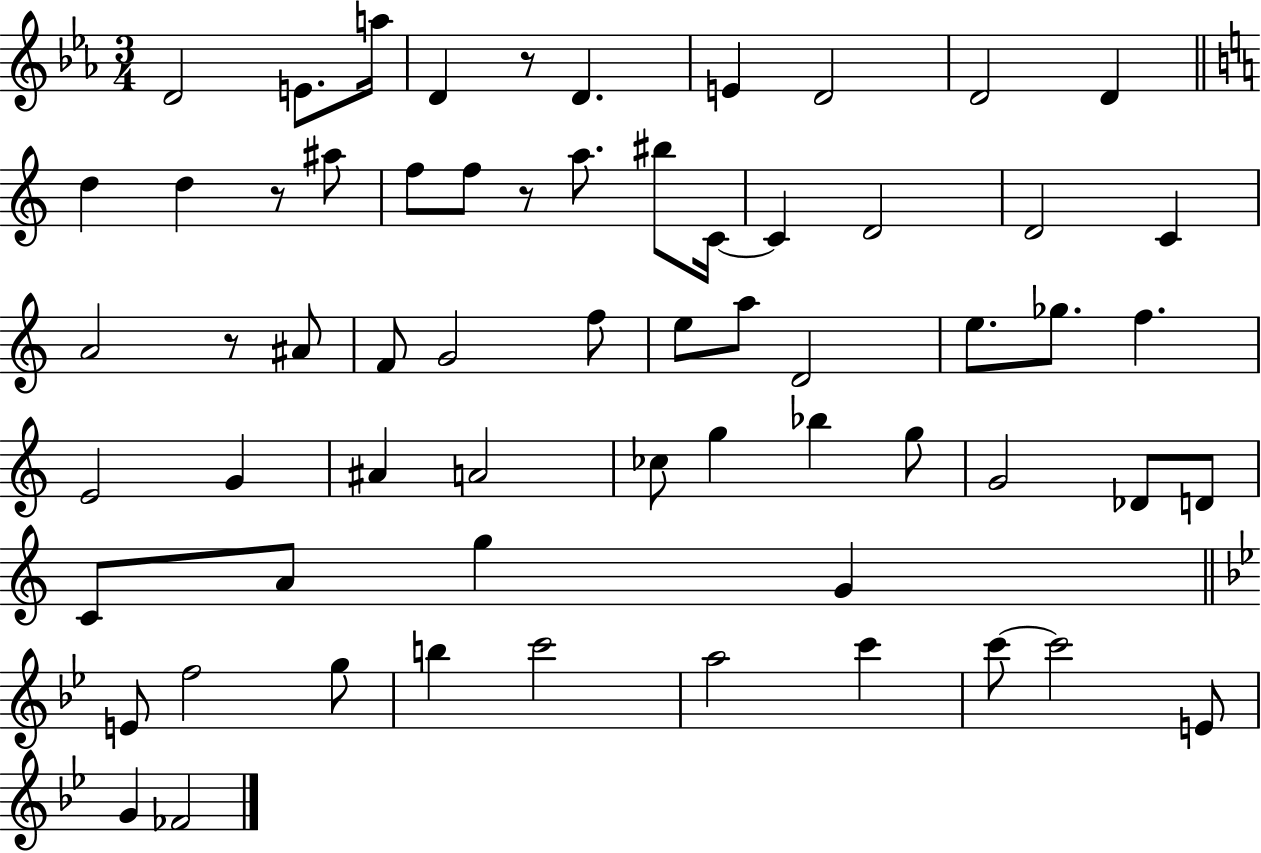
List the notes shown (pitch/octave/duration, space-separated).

D4/h E4/e. A5/s D4/q R/e D4/q. E4/q D4/h D4/h D4/q D5/q D5/q R/e A#5/e F5/e F5/e R/e A5/e. B#5/e C4/s C4/q D4/h D4/h C4/q A4/h R/e A#4/e F4/e G4/h F5/e E5/e A5/e D4/h E5/e. Gb5/e. F5/q. E4/h G4/q A#4/q A4/h Cb5/e G5/q Bb5/q G5/e G4/h Db4/e D4/e C4/e A4/e G5/q G4/q E4/e F5/h G5/e B5/q C6/h A5/h C6/q C6/e C6/h E4/e G4/q Fb4/h